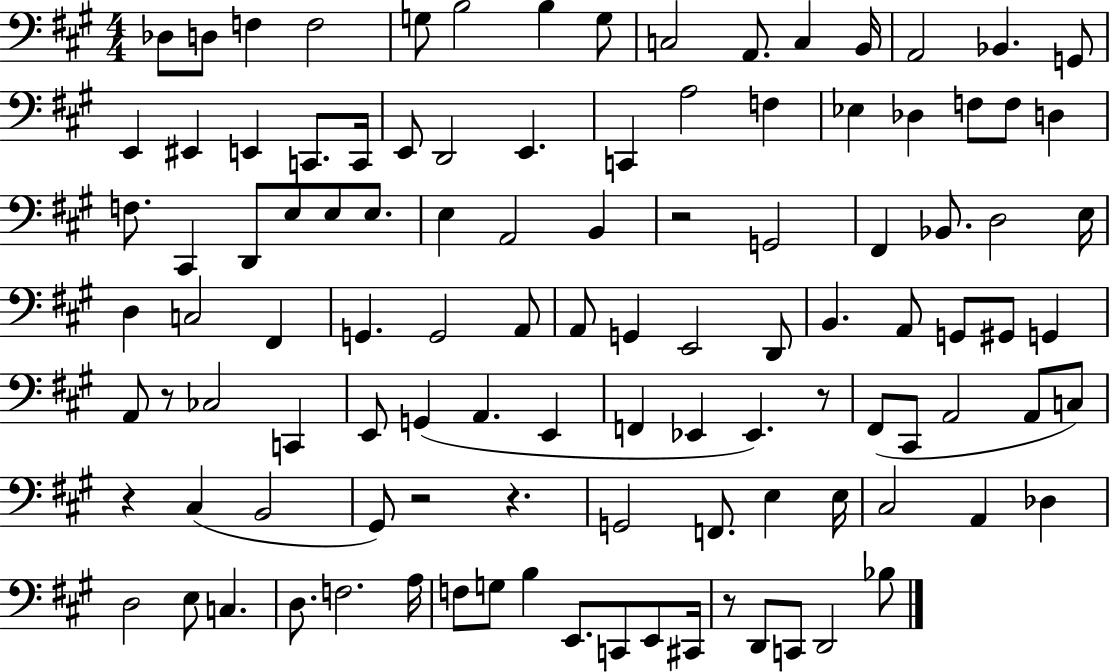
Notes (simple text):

Db3/e D3/e F3/q F3/h G3/e B3/h B3/q G3/e C3/h A2/e. C3/q B2/s A2/h Bb2/q. G2/e E2/q E#2/q E2/q C2/e. C2/s E2/e D2/h E2/q. C2/q A3/h F3/q Eb3/q Db3/q F3/e F3/e D3/q F3/e. C#2/q D2/e E3/e E3/e E3/e. E3/q A2/h B2/q R/h G2/h F#2/q Bb2/e. D3/h E3/s D3/q C3/h F#2/q G2/q. G2/h A2/e A2/e G2/q E2/h D2/e B2/q. A2/e G2/e G#2/e G2/q A2/e R/e Cb3/h C2/q E2/e G2/q A2/q. E2/q F2/q Eb2/q Eb2/q. R/e F#2/e C#2/e A2/h A2/e C3/e R/q C#3/q B2/h G#2/e R/h R/q. G2/h F2/e. E3/q E3/s C#3/h A2/q Db3/q D3/h E3/e C3/q. D3/e. F3/h. A3/s F3/e G3/e B3/q E2/e. C2/e E2/e C#2/s R/e D2/e C2/e D2/h Bb3/e